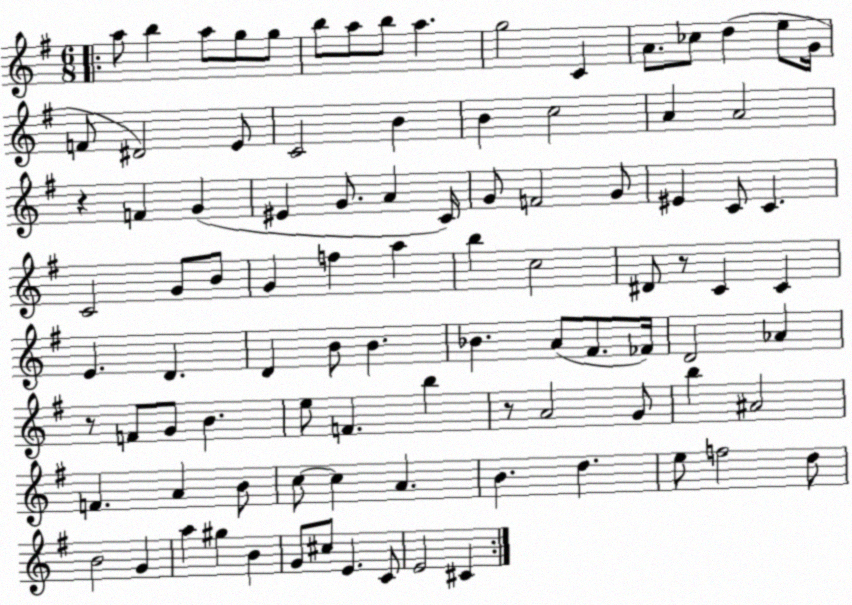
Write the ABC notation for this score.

X:1
T:
M:6/8
L:1/8
K:G
|: a b2 a g g | b a b a3 | g4 C2 | A3/2 _c (d2 e G/2 |
=F ^D4) E | C4 B2 | B2 c4 | A2 A4 |
z2 =F2 (G2 | ^E2 G3/2 A2 C/2) | G =F4 G | ^E2 C C3 |
C4 G B | G2 =f2 a2 | b2 c4 | ^D z C2 C2 |
E3 D3 | D2 B B3 | _B3 (A F3/2 _F/2) | D4 _A2 |
z =F G B3 | e =F3 b2 | z A4 G | b2 ^A4 |
=F3 A2 B | c- c2 A3 | B3 d3 | e =f4 d |
B4 G2 | a2 ^g2 B2 | G ^c E3 =C | E4 ^C2 :|